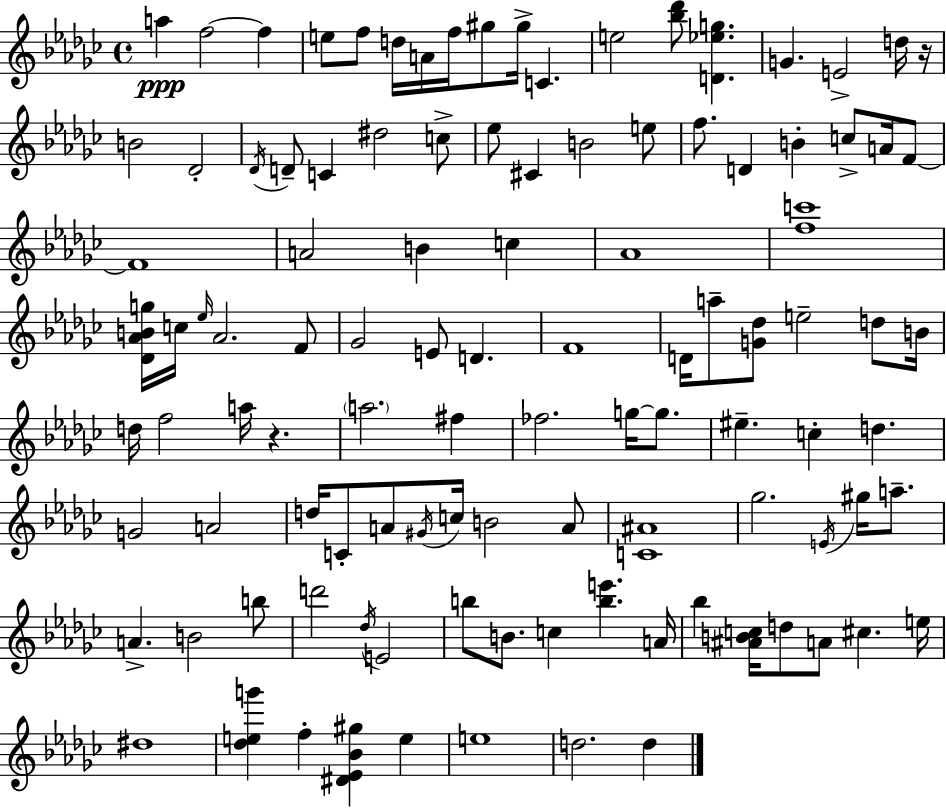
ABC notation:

X:1
T:
M:C
L:1/8
K:Ebm
!ppp!=a2 f4- f2 | =e f =d/2 =A/2 f/2 ^g !accent!^g/2 =C3 | =e4 [bd'] [=D_e=g]3 | =G3 !accent!=E4 =d/2 z/2 |
=B4 .D4 | {/D/2} !tenuto!=D =C2 ^d4 !accent!=c | e ^C2 =B4 =e | f3/2 =D2 .=B2 !accent!=c =A/2 F- |
F8 | =A4 =B2 =c2 | A8 | [f=c']8 |
[DA=B=g]/2 =c/2 {e/2} A6 F | G4 =E =D3 | F8 | =D/2 !tenuto!=a [=G_d] !tenuto!=e4 =d =B/2 |
=d/2 f4 =a/2 z3 | =a6 ^f2 | _f6 =g/2- =g3/2 | !tenuto!^e3 .=c2 =d3 |
=G4 =A4 | =d/2 .=C =A {/^G/2} =c/2 =B4 =A | [=C^A]8 | g6 {/=E/2} ^g/2 !tenuto!=a3/2 |
!accent!=A3 =B4 =b | =d'4 {/_d/2} =E4 | =b =B3/2 =c2 [=b=e']3 =A/2 | b2 [^A=B=c]/2 =d =A ^c3 =e/2 |
^d8 | [d=e=g']2 .f2 [^D_EB^g]2 =e2 | =e8 | =d6 =d2 |]